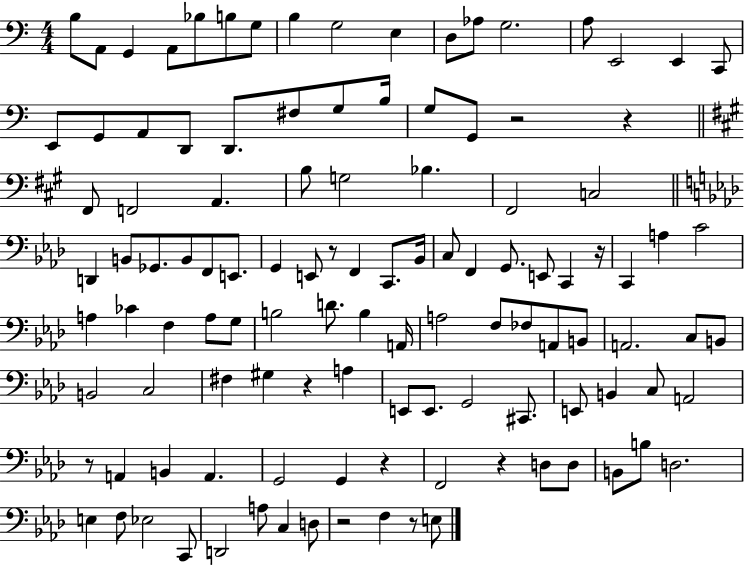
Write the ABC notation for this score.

X:1
T:
M:4/4
L:1/8
K:C clef=bass
B, A,, G,,2 A,, _B, =B, G, | B,2 G,4 E,2 | D, _A, G,6 | A, E,,4 E,,2 C,, |
E,, G,, A,, D,, D,,3/2 ^F, G, B,/2 | G, G,, z4 z2 ||
K:A clef=bass
F,, =F,,4 A,,3 | B, =G,4 _B,3 | F,,4 =C,4 ||
K:Ab clef=bass
=D,,2 =B,, _G,,3/2 =B,, F,, =E,,3/2 | G,,2 =E,, z F,,2 C,,3/2 B,,/2 | C, F,,2 G,,3/2 =E,, C,,2 z/2 | C,,2 =A,2 C4 |
=A,2 _C2 F,2 =A, G, | =B,4 =D3/2 =B,2 =A,,/2 | =A,4 F, _F, =A,, =B,, | =A,,6 C, =B,, |
=B,,4 C,4 | ^F,2 ^G,2 z2 =A,2 | =E,, =E,,3/2 G,,4 ^C,,3/2 | =E,, =B,,2 C, =A,,4 |
z =A,,2 =B,,2 =A,,3 | G,,4 G,,2 z2 | F,,4 z2 =D, =D, | =B,, =B, =D,6 |
=E,2 F, _E,4 C,, | =D,,4 =A, C,2 =D, | z4 F,2 z =E, |]